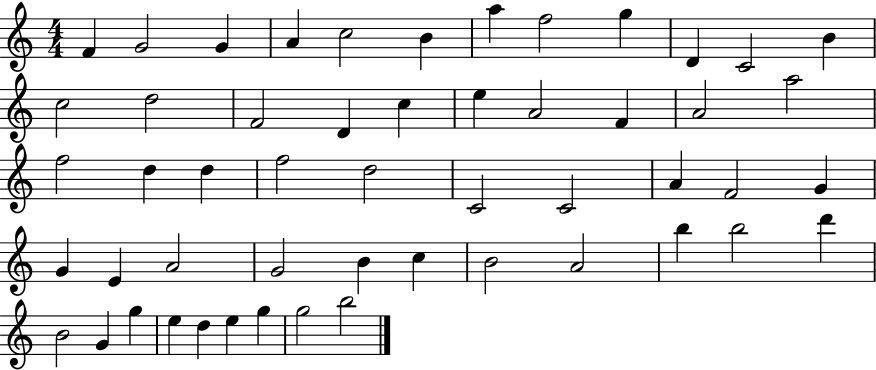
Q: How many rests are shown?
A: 0